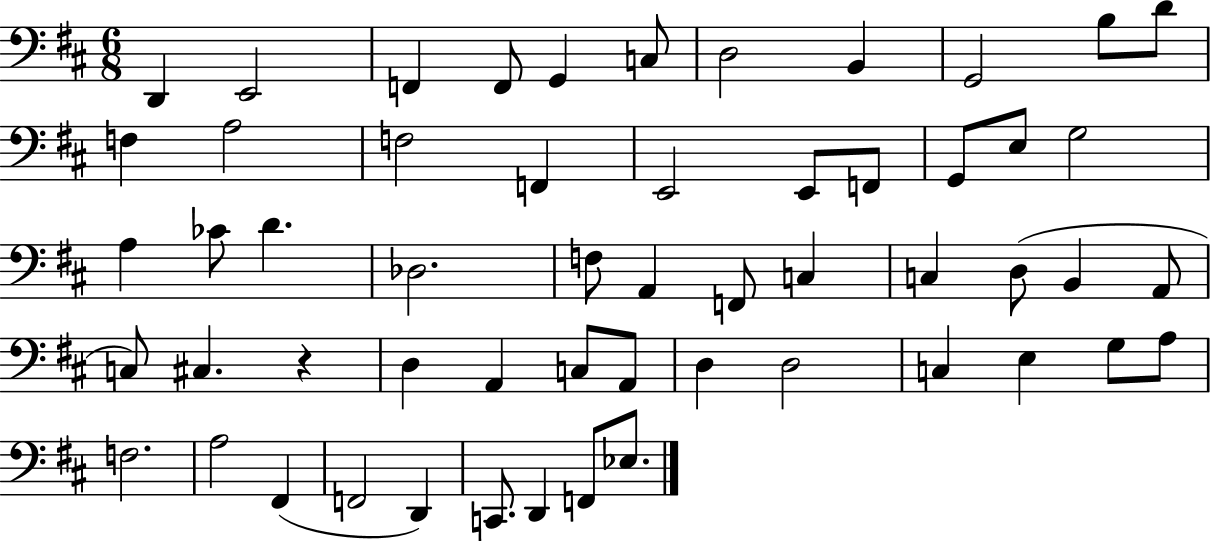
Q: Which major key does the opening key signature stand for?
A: D major